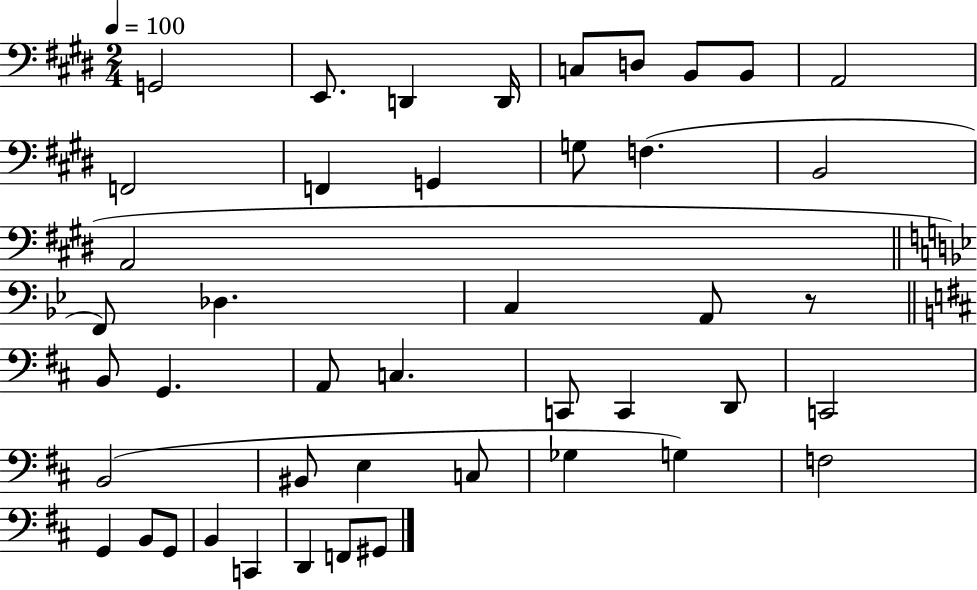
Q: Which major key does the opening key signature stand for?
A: E major